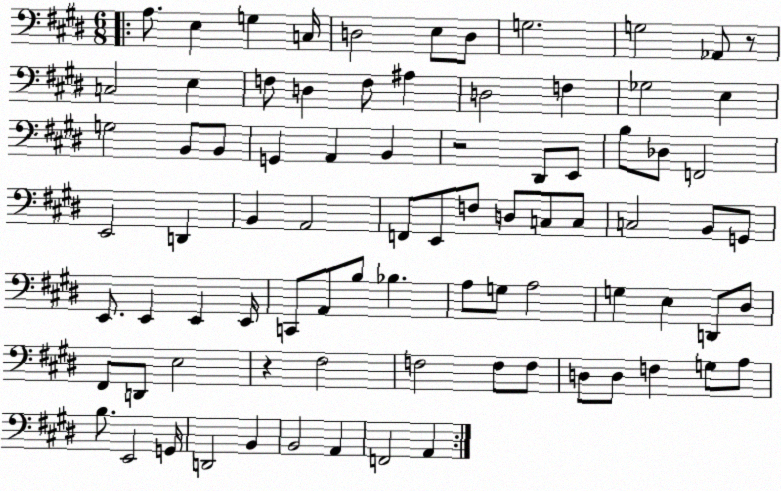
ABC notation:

X:1
T:
M:6/8
L:1/8
K:E clef=bass
|: A,3/2 E,2 =G,2 =C,/2 | =D,4 E, =D, | =G,6 | =G,4 _A,, z |
=C,4 E,2 | =F, =D,2 =F, ^A,2 | =D,4 =F,2 | _G,4 E,2 |
=G,4 B,, B,, | =G,,2 A,,2 B,,2 | z4 D,, E,, | B, _D, =F,,4 |
E,,4 =D,,2 | B,,2 A,,4 | =F,, E,, =F, =D, =C, =C, | =C,4 B,, =G,, |
E,,3/2 E,,2 E,,2 E,,/2 | =C,, A,, B, _B,3 | A, =G, A,4 | =G,2 E,2 =D,, ^D, |
F,, =D,, E,4 | z2 F,4 | =F,4 =F, =F, | =D, =D, =F,2 =G, A, |
B,3/2 E,,4 =G,,/2 | =D,,4 B,,2 | B,,4 A,,2 | =F,,4 A,,2 :|